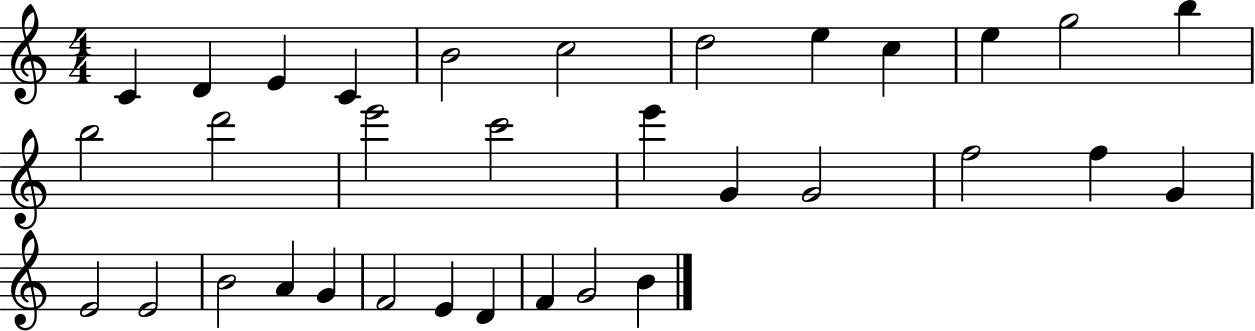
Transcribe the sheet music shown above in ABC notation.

X:1
T:
M:4/4
L:1/8
K:C
C2 D2 E2 C2 | B4 c4 | d4 e2 c2 | e2 g4 b2 |
b4 d'4 | e'4 c'4 | e'2 G2 G4 | f4 f2 G2 |
E4 E4 | B4 A2 G2 | F4 E2 D2 | F2 G4 B2 |]